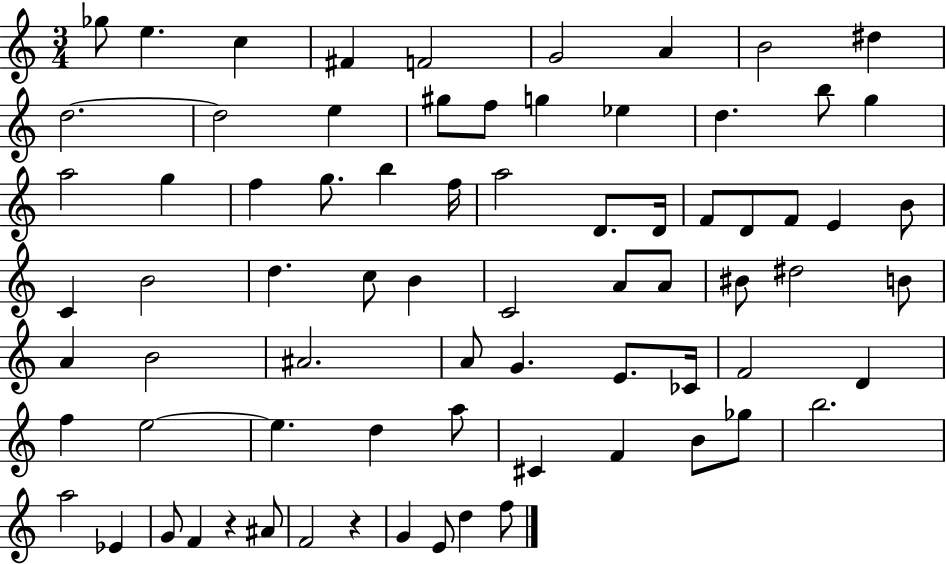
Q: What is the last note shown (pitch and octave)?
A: F5